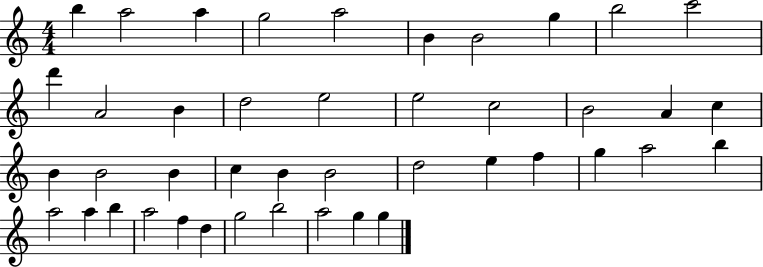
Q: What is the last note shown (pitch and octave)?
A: G5